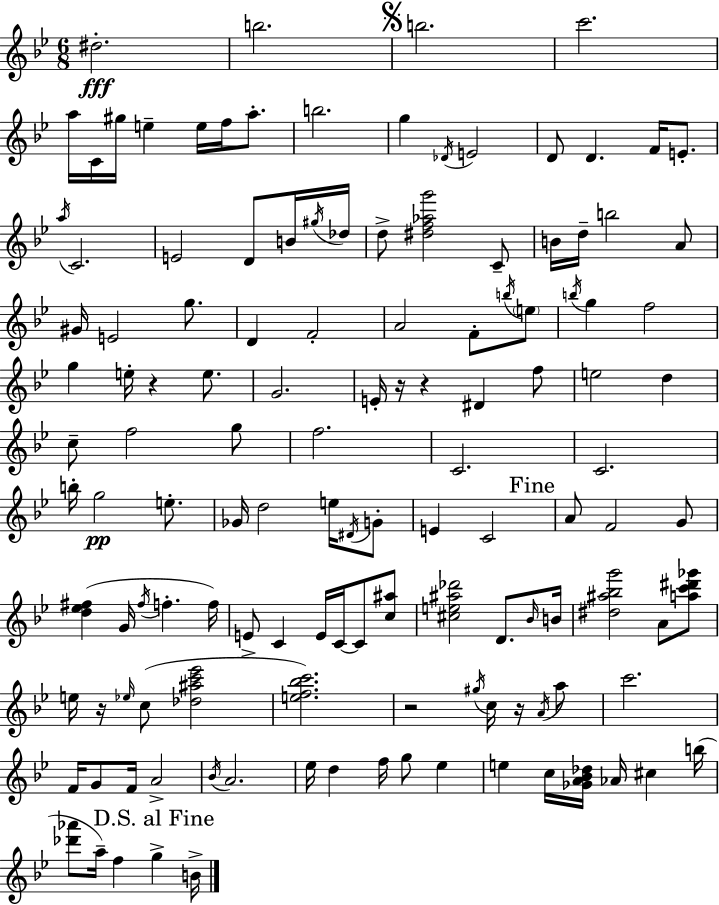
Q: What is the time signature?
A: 6/8